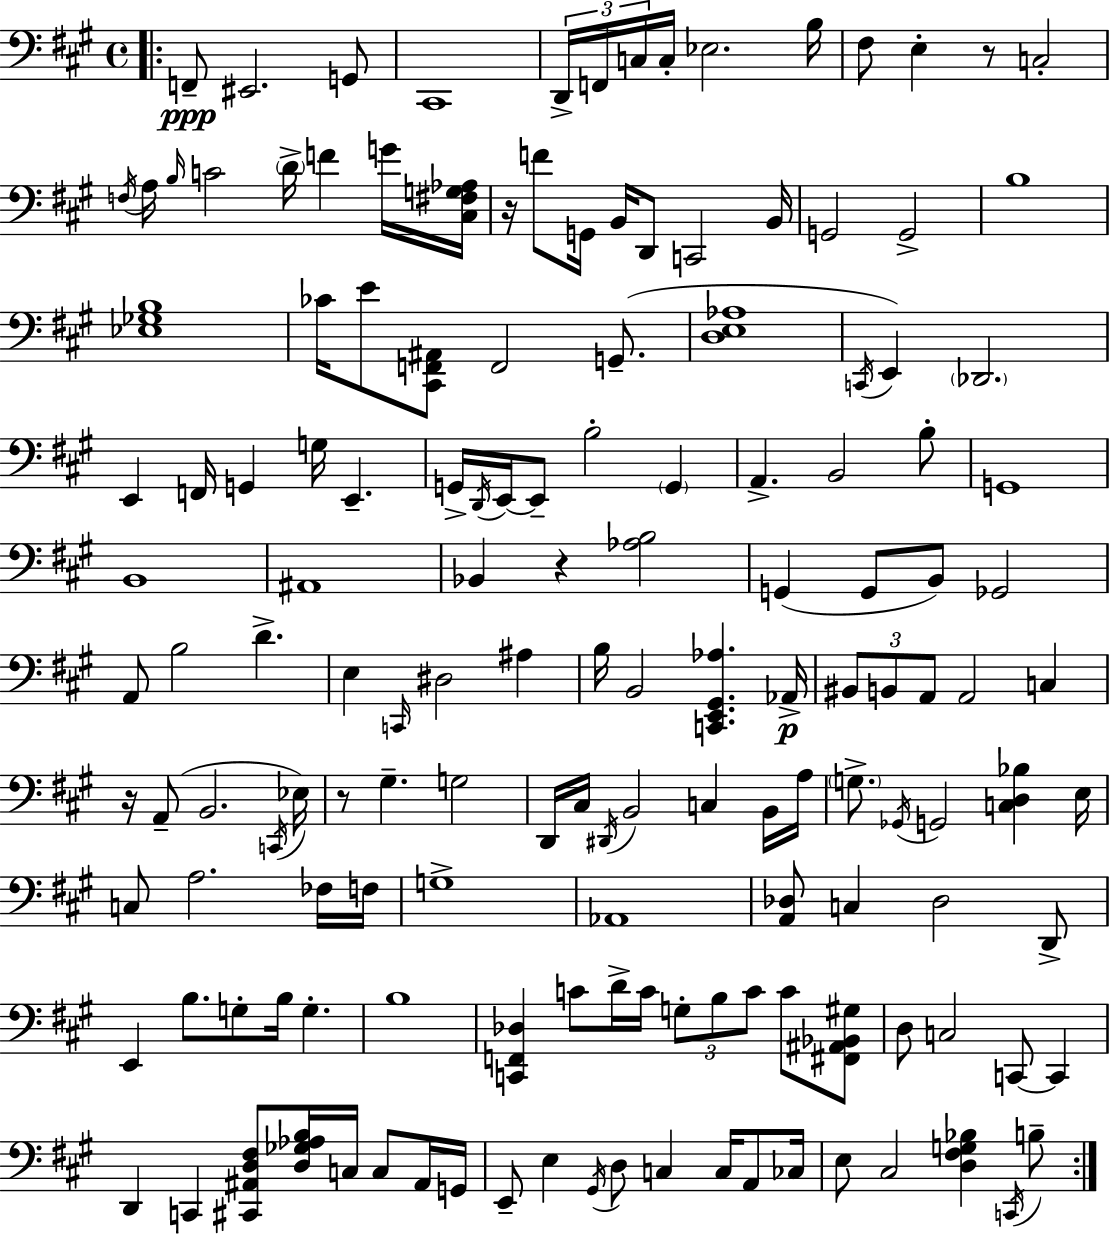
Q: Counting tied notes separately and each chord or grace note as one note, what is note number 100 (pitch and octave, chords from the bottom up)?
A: Fb3